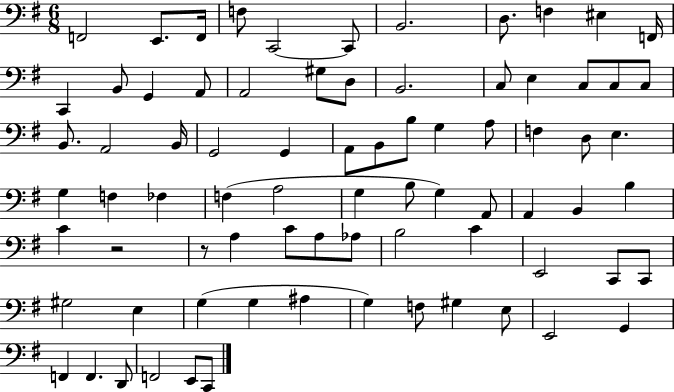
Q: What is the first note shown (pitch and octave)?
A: F2